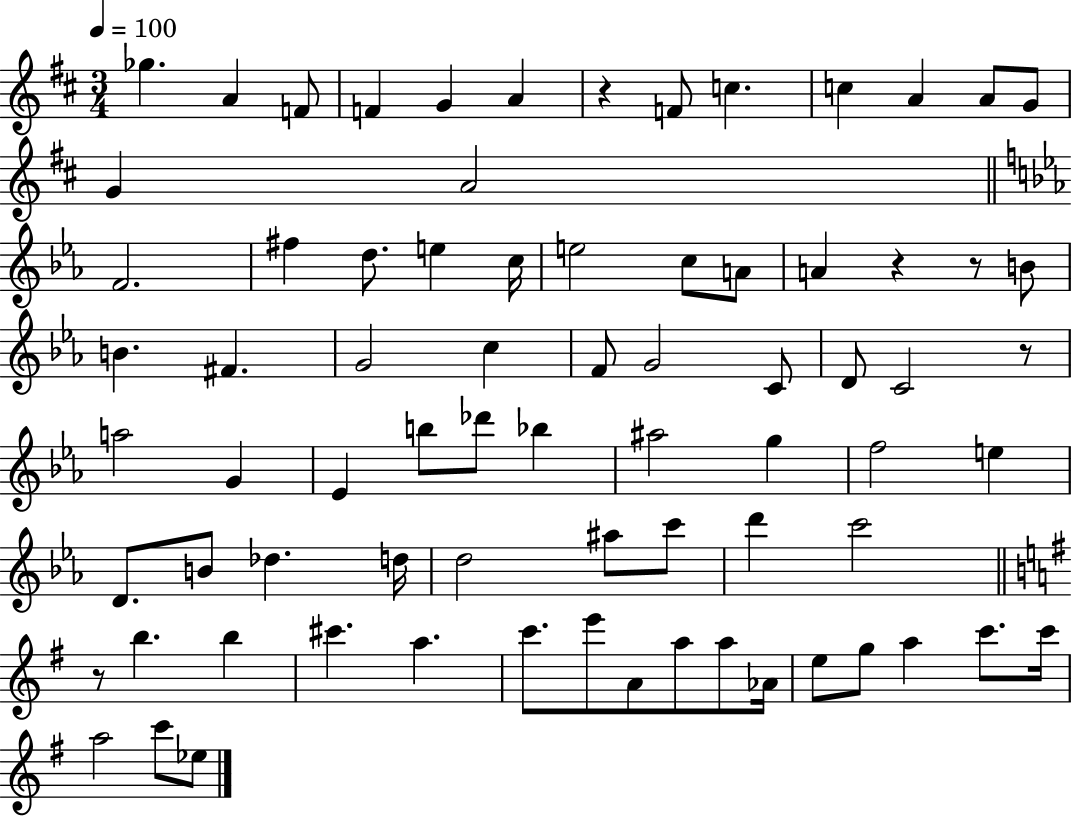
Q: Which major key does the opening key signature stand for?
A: D major